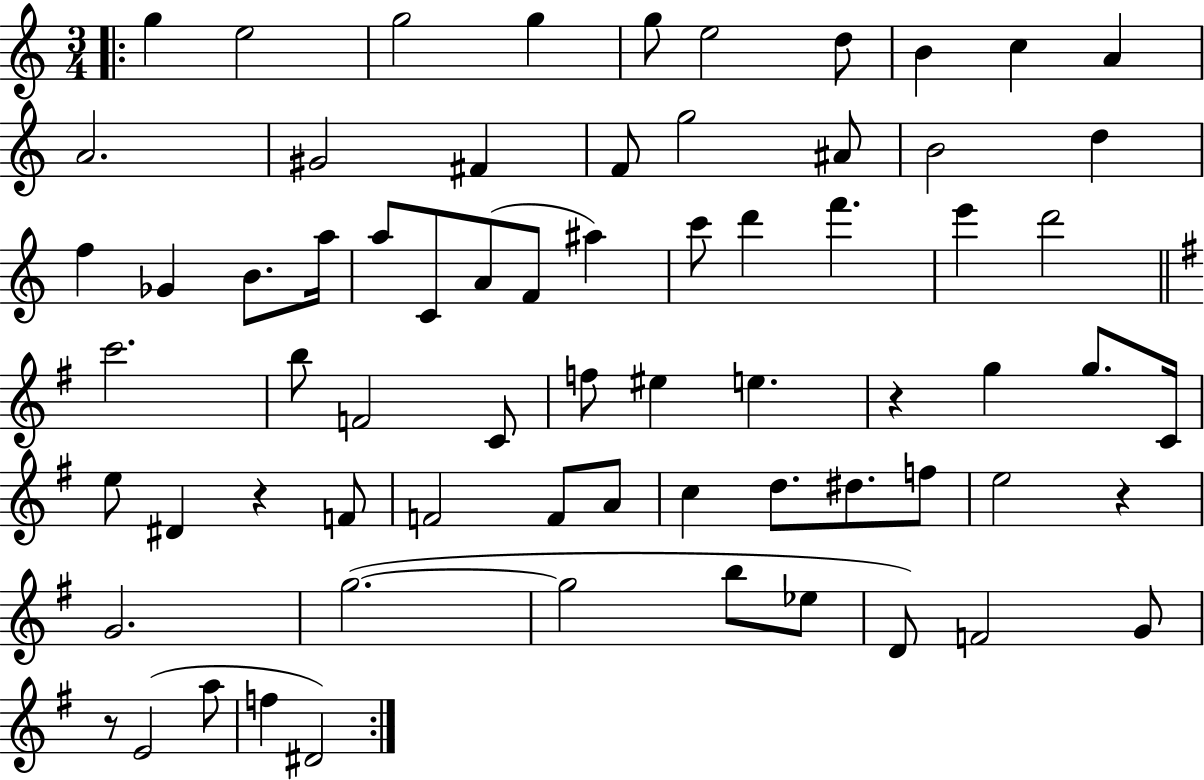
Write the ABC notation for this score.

X:1
T:
M:3/4
L:1/8
K:C
|: g2 e4 | g4 g2 | g e4 d | B2 c2 A2 |
A6 | ^G4 ^F2 | F g4 ^A | B4 d2 |
f2 _G2 B3/2 a/2 | a C (A F ^a2) | c' d'2 f'3 | e'2 d'4 ||
K:Em
c'6 | b =F4 C | =f ^e2 =e3 | z2 g2 g3/2 C/2 |
e ^D2 z2 =F | =F4 =F A | c2 d3/2 ^d3/2 =f | e4 z2 |
G6 | (g6- | g4 b _e | D) =F4 G |
z (E4 a | =f2 ^D4) :|